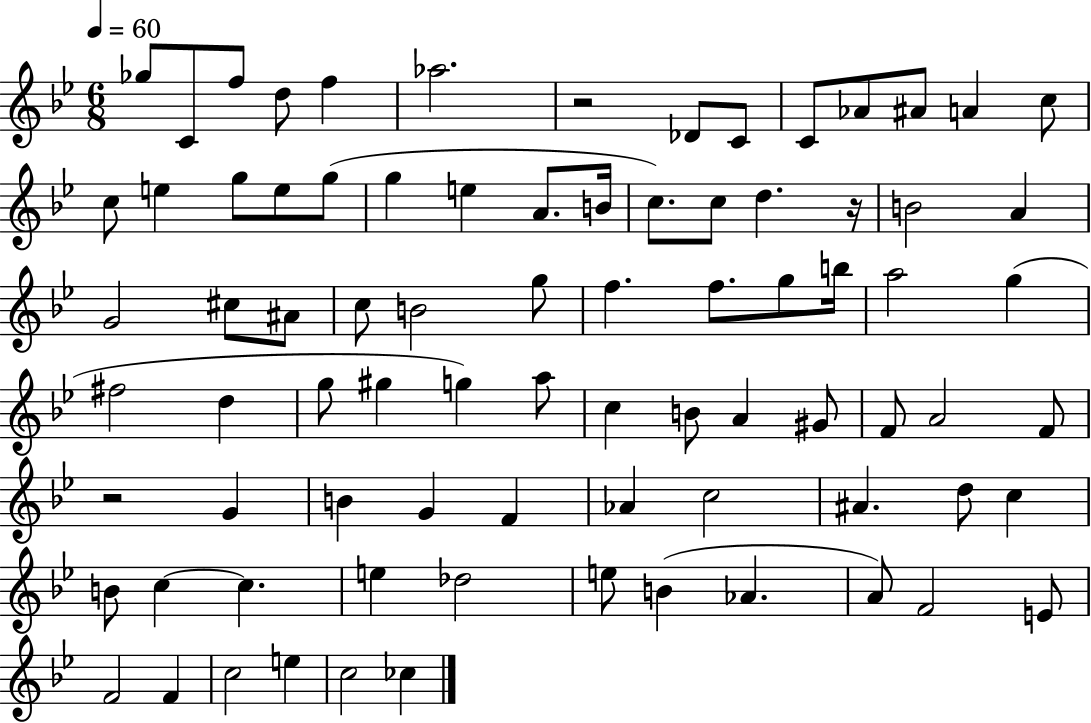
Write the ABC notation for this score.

X:1
T:
M:6/8
L:1/8
Q:1/4=60
K:Bb
_g C f d f2 | _a6 | z4 _D C | C _A ^A =A2 c |
c =e2 g =e (g | g2 =e2 A3/2 =B/2 | c3/2) c d3 z/2 | =B4 A2 |
G4 ^c ^A | c =B4 g | f3 f3/2 g =b/2 | a4 (g2 |
^f4 d2 | g ^g2 =g2) a | c2 =B A2 ^G | F A4 F |
z4 G2 | =B2 G2 F2 | _A2 c4 | ^A3 d c2 |
=B c2- c3 | =e2 _d4 | =e (=B2 _A3 | A) F4 =E |
F4 F2 | c4 =e2 | c4 _c2 |]